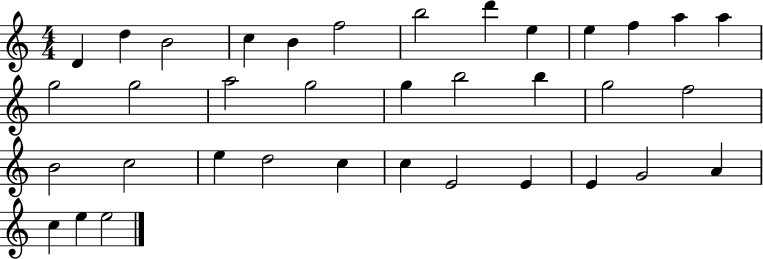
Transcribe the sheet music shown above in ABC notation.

X:1
T:
M:4/4
L:1/8
K:C
D2 d2 B4 | c2 B2 f4 | b4 d'2 e2 | e2 f2 a2 a2 |
g4 g4 | a4 g4 | g2 b4 b2 | g4 f4 |
B4 c4 | e2 d4 c2 | c2 E4 E2 | E2 G4 A2 |
c2 e2 e4 |]